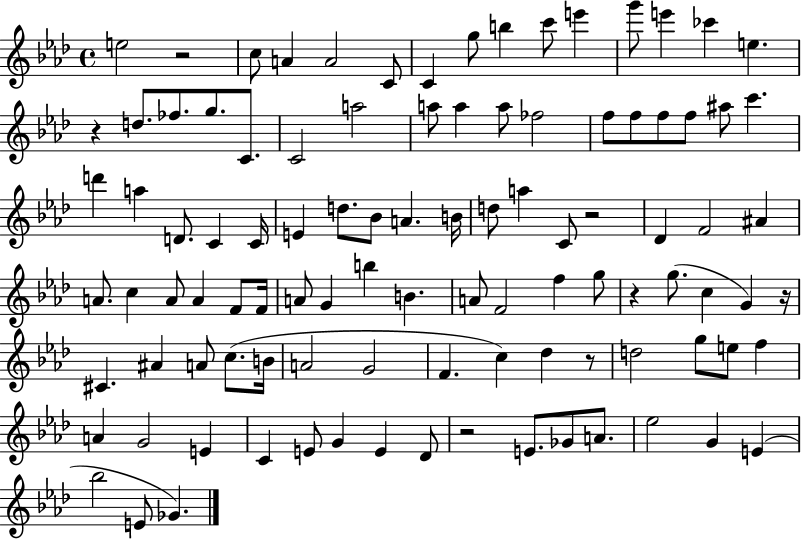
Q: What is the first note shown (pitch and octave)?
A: E5